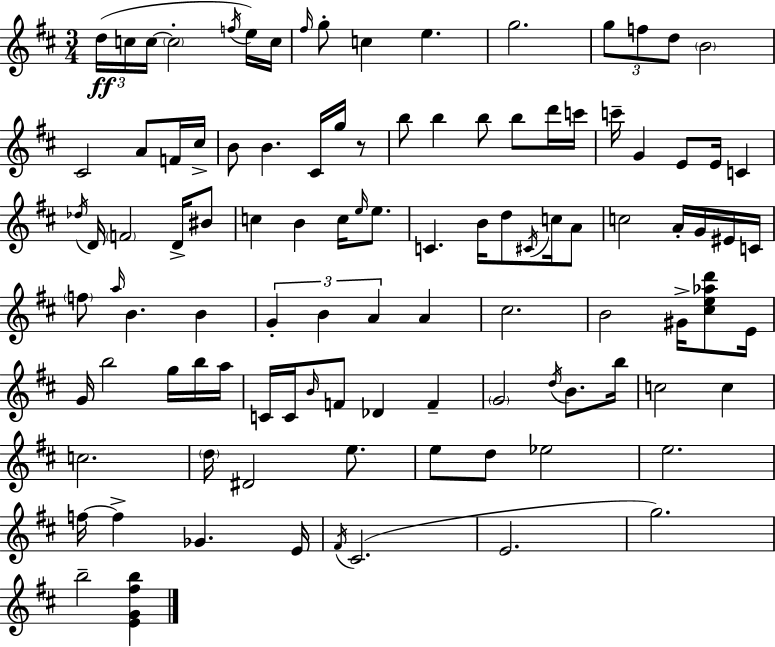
X:1
T:
M:3/4
L:1/8
K:D
(3(!ff!d/2 =c/2 =c/2- .=c4 {/=f/2} e/2) =c/2 | {f/2} .g =c2 e3 | g6 | (3g =f d B4 |
C4 A =F/2 !accent!c/2 | B B3 C/2 g/2 z | b b2 b b d'/2 =c'/2 | !tenuto!=c'/2 G2 E E/2 =C2 |
{/_d/2} =D/2 =F4 !accent!=D/2 ^B | =c2 B2 =c/2 {e/2} e3/2 | =C3 B/2 d {/^C/2} =c/2 A | =c4 .A/2 G/2 ^E/2 =C/2 |
=f {a/2} B3 B2 | (3.G2 B2 A2 A2 | c6 | B4 !accent!^G/2 [ce_ad'] E/2 |
G/2 b4 g/2 b/2 a/2 | =C/2 =C/2 {B/2} =F _D2 !tenuto!=F2 | G4 {/d/2} B3/2 b/2 | =c4 =c2 |
=c6 | d/2 ^D4 e3/2 | e d _e4 | e6 |
=f/2- !accent!=f2 _G3 E/2 | {/F/2} (C6 | E6 | g6) |
!tenuto!b4 [EGfb]2 |]